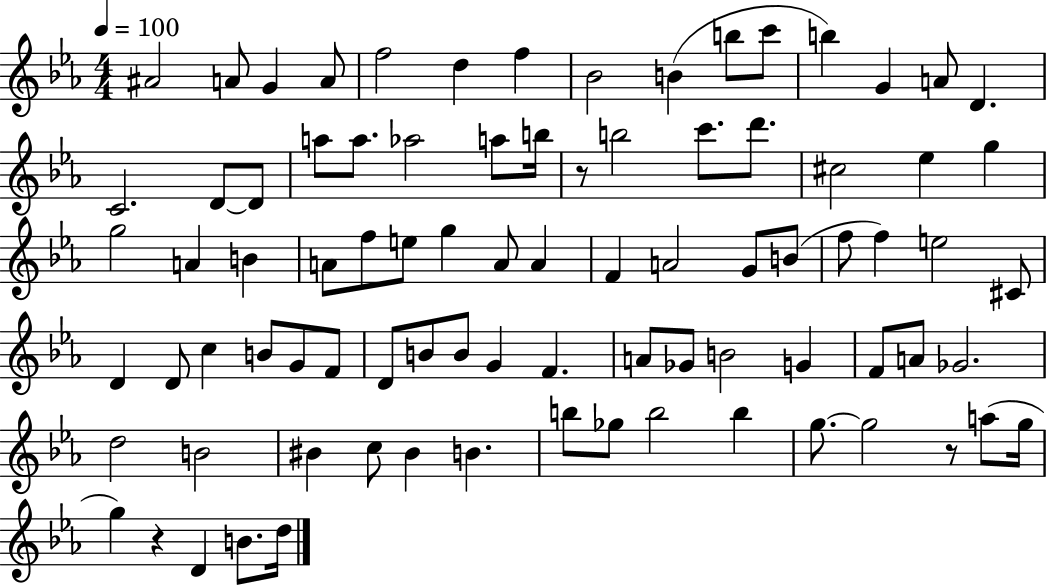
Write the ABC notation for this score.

X:1
T:
M:4/4
L:1/8
Q:1/4=100
K:Eb
^A4 =A G2 =A | f4 d2 f2 | B4 (=B2 =b c' | =b2) G2 =A D3 |
C6 D- D | =a =a3/2 _a4 =a =b/2 | z =b4 c'3/2 d'3/2 | ^c4 e2 g2 |
g4 =A2 =B2 | =A f =e g2 =A =A2 | F2 =A4 G (=B | f f2) =e4 ^C |
D2 D c2 =B G F | D =B =B G2 F3 | =A _G =B4 =G2 | F =A _G6 |
d4 =B4 | ^B2 c ^B2 =B3 | =b _g =b4 =b2 | g3/2- g4 z (=a g/2 |
g2) z2 D2 =B3/2 d/2 |]